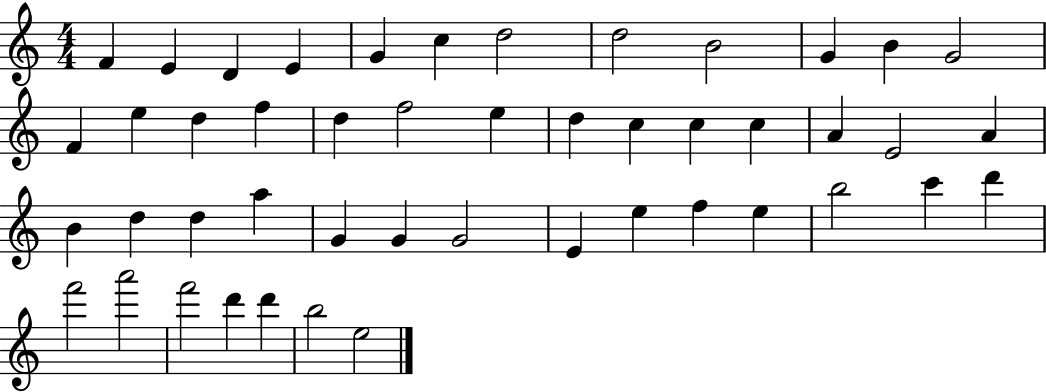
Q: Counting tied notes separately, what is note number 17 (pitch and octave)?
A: D5